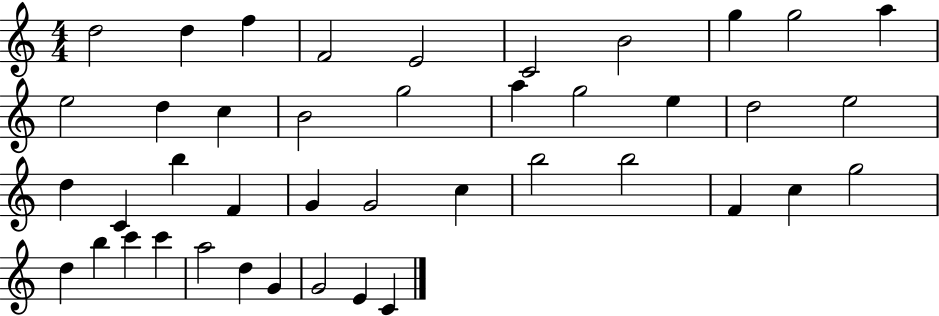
D5/h D5/q F5/q F4/h E4/h C4/h B4/h G5/q G5/h A5/q E5/h D5/q C5/q B4/h G5/h A5/q G5/h E5/q D5/h E5/h D5/q C4/q B5/q F4/q G4/q G4/h C5/q B5/h B5/h F4/q C5/q G5/h D5/q B5/q C6/q C6/q A5/h D5/q G4/q G4/h E4/q C4/q